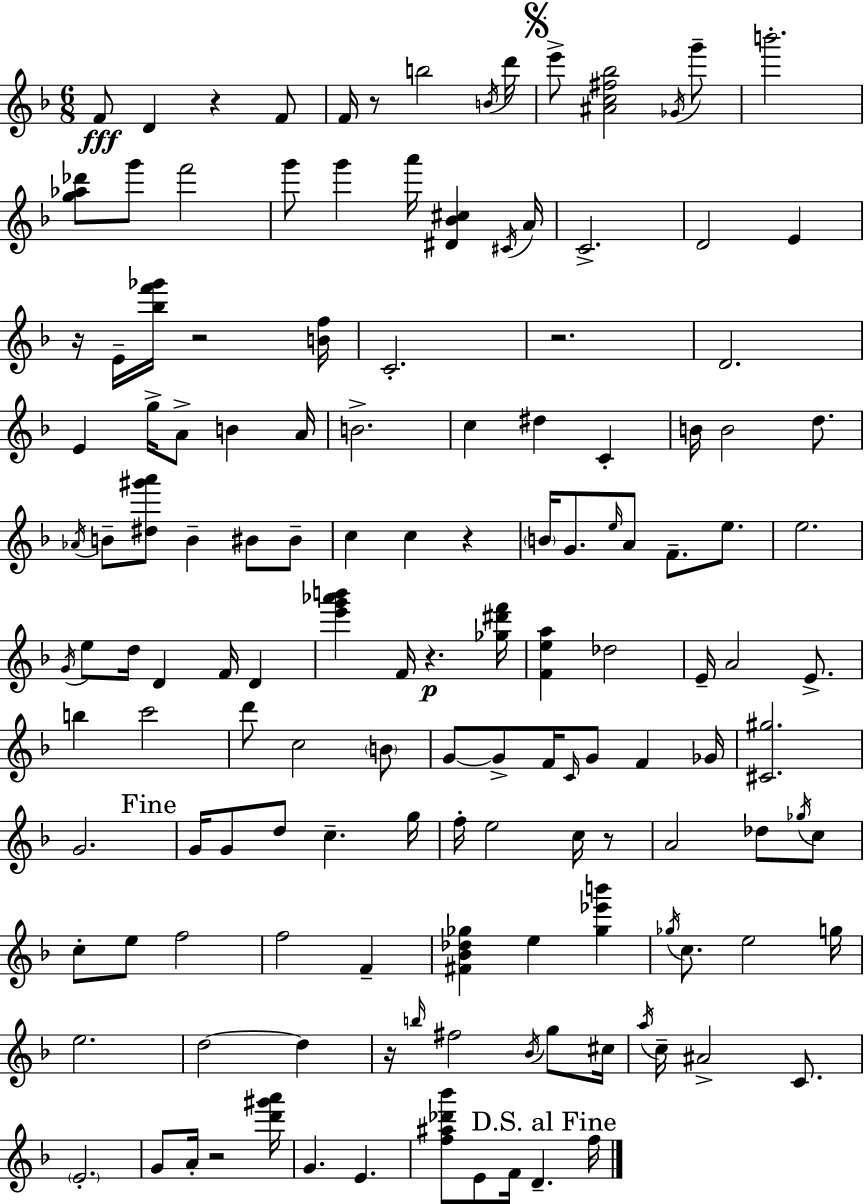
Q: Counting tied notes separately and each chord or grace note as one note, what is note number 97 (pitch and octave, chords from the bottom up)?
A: C5